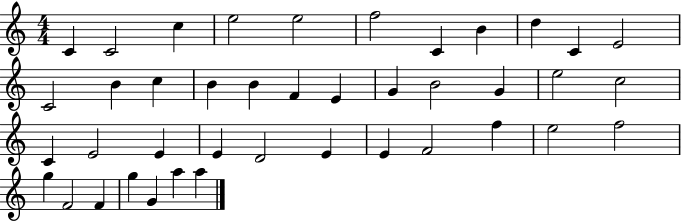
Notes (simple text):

C4/q C4/h C5/q E5/h E5/h F5/h C4/q B4/q D5/q C4/q E4/h C4/h B4/q C5/q B4/q B4/q F4/q E4/q G4/q B4/h G4/q E5/h C5/h C4/q E4/h E4/q E4/q D4/h E4/q E4/q F4/h F5/q E5/h F5/h G5/q F4/h F4/q G5/q G4/q A5/q A5/q